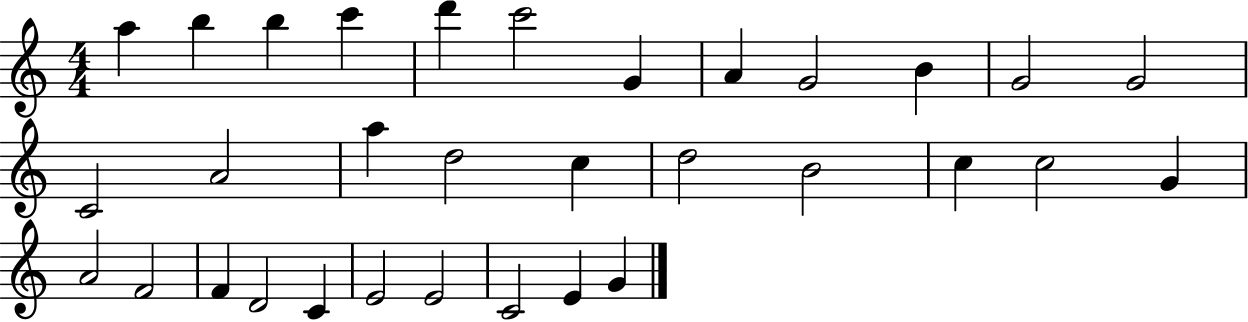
X:1
T:
M:4/4
L:1/8
K:C
a2 b2 b2 c'2 | d'2 c'4 G2 | A2 G4 B2 | G4 G4 |
C4 A4 | a2 d4 c2 | d4 B4 | c2 c4 G2 |
A4 F4 | F2 D4 C2 | E4 E4 | C4 E2 G2 |]